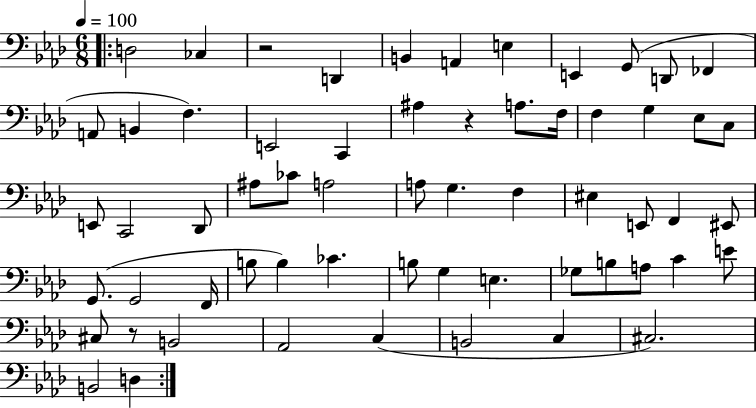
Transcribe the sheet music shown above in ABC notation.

X:1
T:
M:6/8
L:1/8
Q:1/4=100
K:Ab clef=bass
|: =D,4 _C,2 | z4 =D,,2 | =B,,2 =A,,2 =E,2 | =E,,2 (G,, =D,, _F,,2 |
=A,, =B,,2 F,3) | =E,,4 C,,2 | ^A,2 z2 =A,3/2 F,/2 | F,2 G,2 E, C, |
=E,, C,,4 D,, | ^A, _C =A,4 | =A, G,3 F,2 | ^E,2 =E,, F,,2 ^E,, |
(G,,3/2 G,,4 F,,/2 | =B, =B,2) _C3 | =B, G,2 =E,3 | _G, =B, =A, C2 =E |
^C, z =B,,4 | A,,4 (C,2 | =B,,4 C,2 | ^C,6) |
=B,,4 =D,2 :|